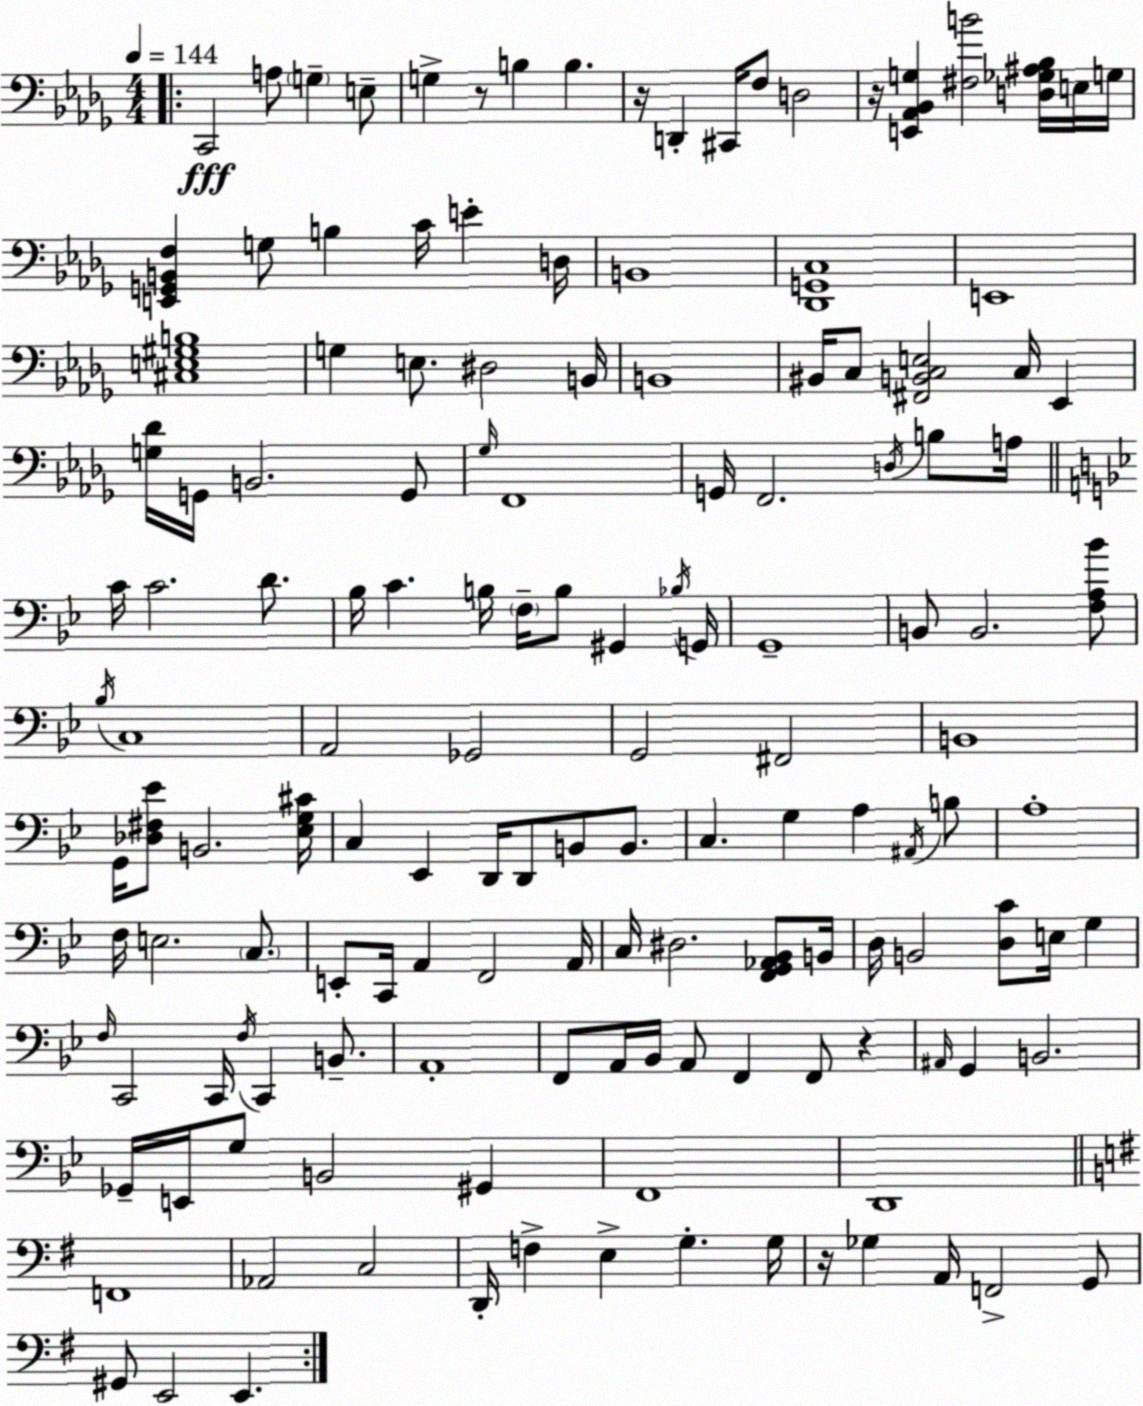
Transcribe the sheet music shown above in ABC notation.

X:1
T:
M:4/4
L:1/8
Q:1/4=144
K:Bbm clef=bass
|: !fff!C,,4 =A, !tenuto!=G,2 !tenuto!=E, | !accent!=G,2 z =B,2 =B,3 | z/2 .=D,,2 ^C,,/2 F, =D,4 | z/2 [=E,,A,,B,,=G,]2 [^F,=B]4 [=D,_G,^A,_B,]/2 =E,/2 =G,/2 |
[=E,,=G,,=B,,F,]2 =G, =B,2 C/2 .=E2 =D,/2 | =B,,8 | [D,,=G,,C,]8 | =E,,8 |
[^C,=E,^G,=B,]8 | =G,2 =E,3/2 ^D,4 =B,,/2 | =B,,8 | ^B,,/2 C, [^F,,=B,,C,=E,]4 C,/2 _E,,2 |
[=G,D]/2 =G,,/2 =B,,6 =G,, | {G,/2} F,,8 | =G,,/2 F,,6 {/=D,/2} =B, =A,/2 ||
K:Bb clef=bass
C/2 C6 D3/2 | B,/2 C3 =B,/2 !tenuto!F,/2 =B, ^G,,2 {/_B,/2} =G,,/2 | !tenuto!G,,8 | =B,, =B,,6 [F,A,_B] |
{/B,/2} C,8 | A,,4 _G,,4 | G,,4 ^F,,4 | =B,,8 |
G,,/2 [_D,^F,E] =B,,6 [E,G,^C]/2 | C,2 E,,2 D,,/2 D,, =B,, =B,,3/2 | C,3 G,2 A,2 {/^A,,/2} =B, | .A,8 |
F,/2 =E,6 C,3/2 | .=E,, C,,/2 A,,2 F,,4 A,,/2 | C,/2 ^D,6 [F,,G,,_A,,B,,] =B,,/2 | D,/2 =B,,4 [D,C] =E,/2 G,2 |
{F,/2} C,,4 C,,/2 {/F,/2} C,,2 !tenuto!=B,,3/2 | .A,,8 | F,, A,,/2 B,,/2 A,, F,,2 F,, z2 | {^A,,/2} G,,2 =B,,6 |
!tenuto!_G,,/2 =E,,/2 =G, =B,,4 ^G,,2 | F,,8 | D,,8 ||
K:G clef=bass
=F,,8 | _A,,4 C,4 | .D,,/2 !accent!=F,2 !accent!E,2 .G,3 G,/2 | z/2 _G,2 A,,/2 !accent!=F,,4 =G,, |
^G,, E,,4 E,,3 :|